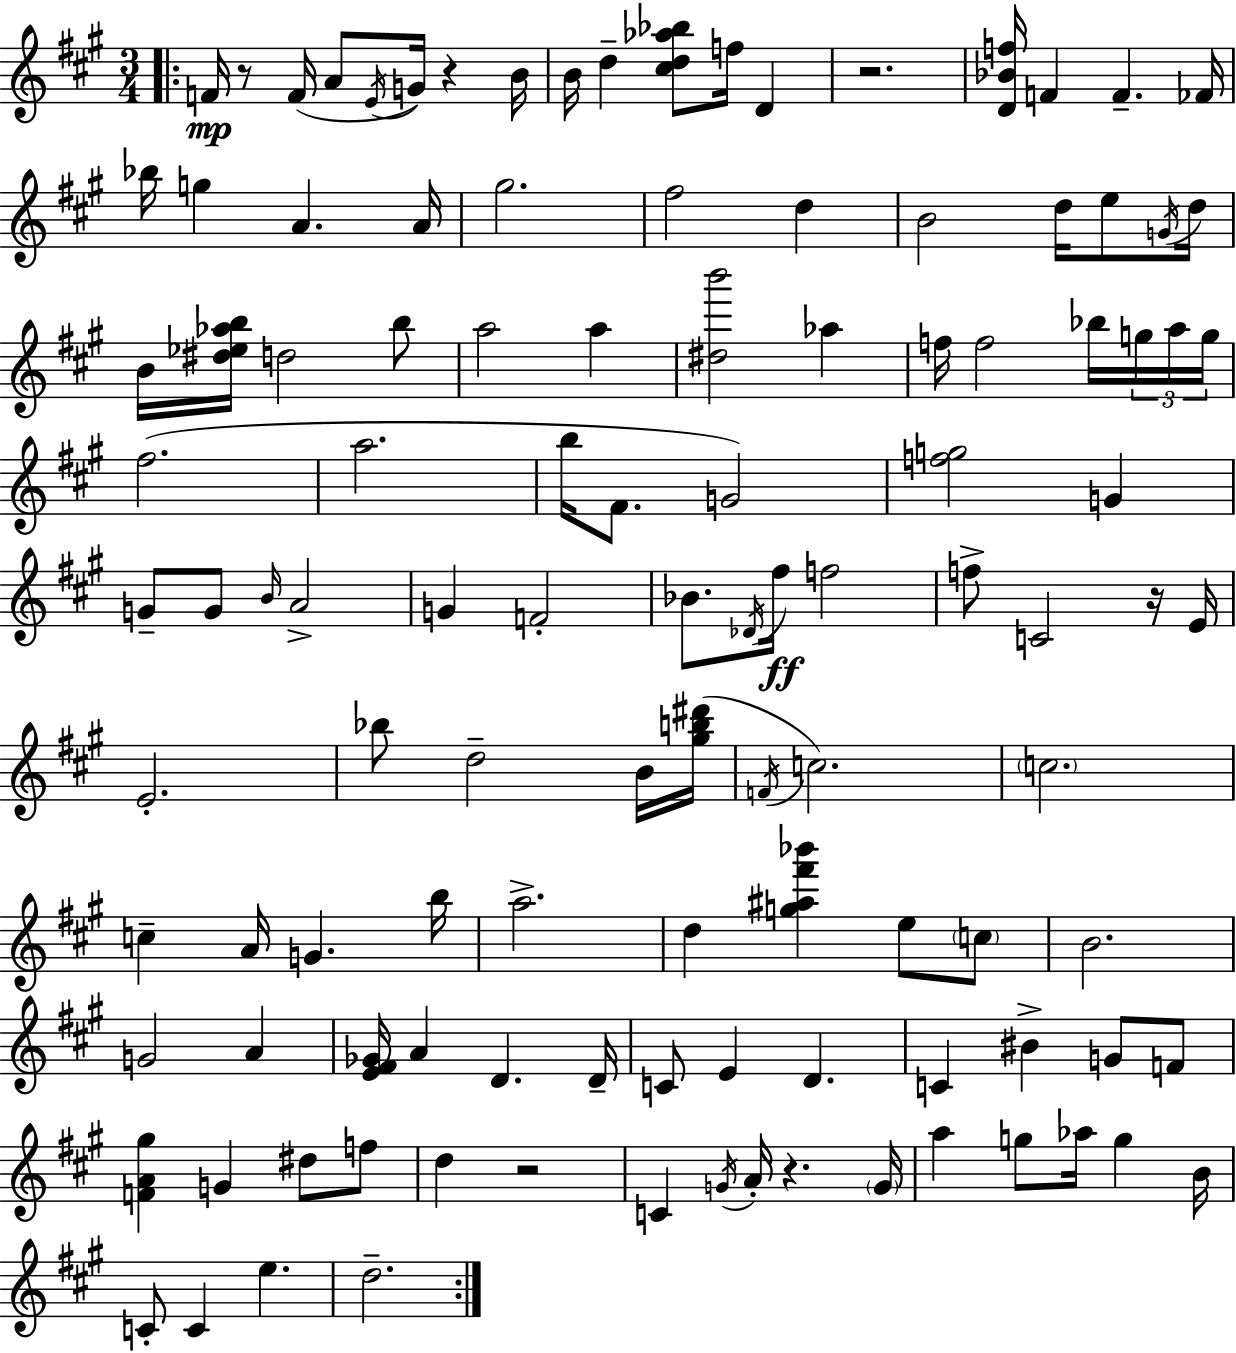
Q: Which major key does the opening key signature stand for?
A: A major